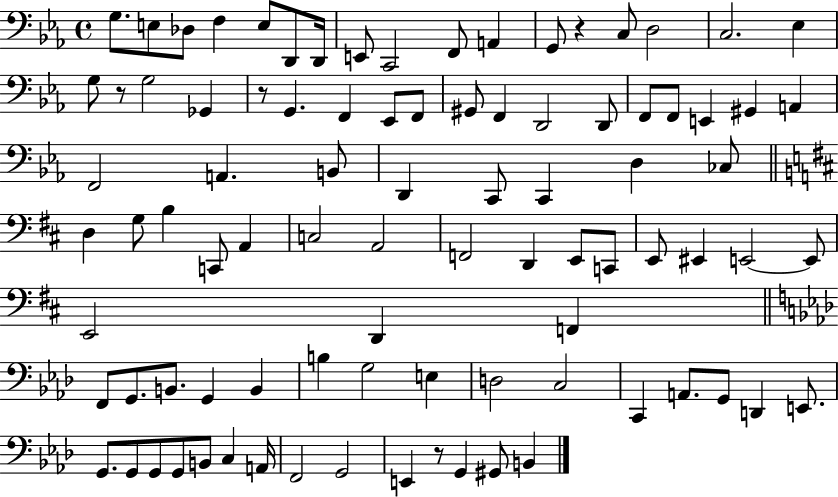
G3/e. E3/e Db3/e F3/q E3/e D2/e D2/s E2/e C2/h F2/e A2/q G2/e R/q C3/e D3/h C3/h. Eb3/q G3/e R/e G3/h Gb2/q R/e G2/q. F2/q Eb2/e F2/e G#2/e F2/q D2/h D2/e F2/e F2/e E2/q G#2/q A2/q F2/h A2/q. B2/e D2/q C2/e C2/q D3/q Cb3/e D3/q G3/e B3/q C2/e A2/q C3/h A2/h F2/h D2/q E2/e C2/e E2/e E#2/q E2/h E2/e E2/h D2/q F2/q F2/e G2/e. B2/e. G2/q B2/q B3/q G3/h E3/q D3/h C3/h C2/q A2/e. G2/e D2/q E2/e. G2/e. G2/e G2/e G2/e B2/e C3/q A2/s F2/h G2/h E2/q R/e G2/q G#2/e B2/q